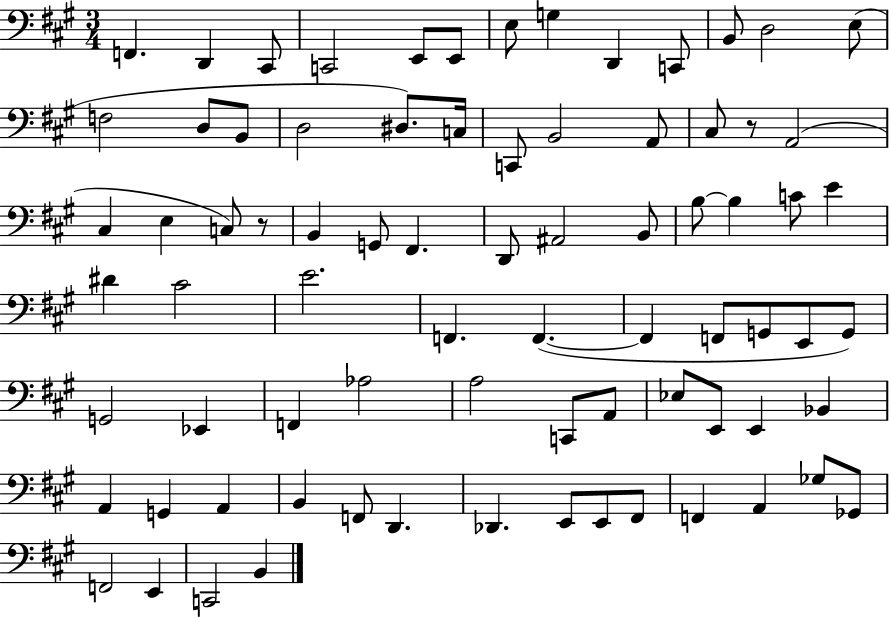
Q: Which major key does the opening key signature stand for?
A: A major